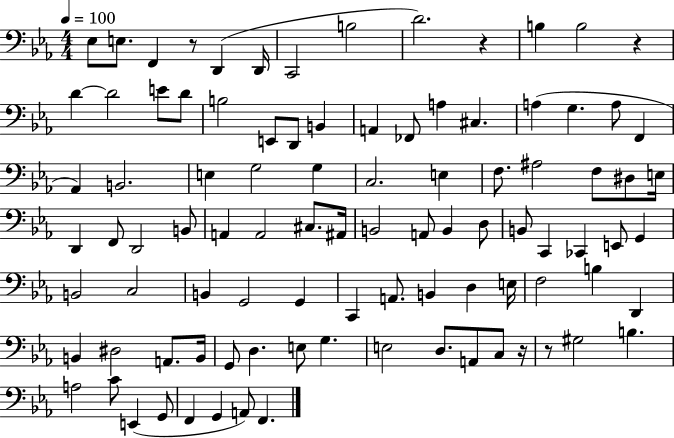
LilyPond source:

{
  \clef bass
  \numericTimeSignature
  \time 4/4
  \key ees \major
  \tempo 4 = 100
  ees8 e8. f,4 r8 d,4( d,16 | c,2 b2 | d'2.) r4 | b4 b2 r4 | \break d'4~ d'2 e'8 d'8 | b2 e,8 d,8 b,4 | a,4 fes,8 a4 cis4. | a4( g4. a8 f,4 | \break aes,4) b,2. | e4 g2 g4 | c2. e4 | f8. ais2 f8 dis8 e16 | \break d,4 f,8 d,2 b,8 | a,4 a,2 cis8. ais,16 | b,2 a,8 b,4 d8 | b,8 c,4 ces,4 e,8 g,4 | \break b,2 c2 | b,4 g,2 g,4 | c,4 a,8. b,4 d4 e16 | f2 b4 d,4 | \break b,4 dis2 a,8. b,16 | g,8 d4. e8 g4. | e2 d8. a,8 c8 r16 | r8 gis2 b4. | \break a2 c'8 e,4( g,8 | f,4 g,4 a,8) f,4. | \bar "|."
}